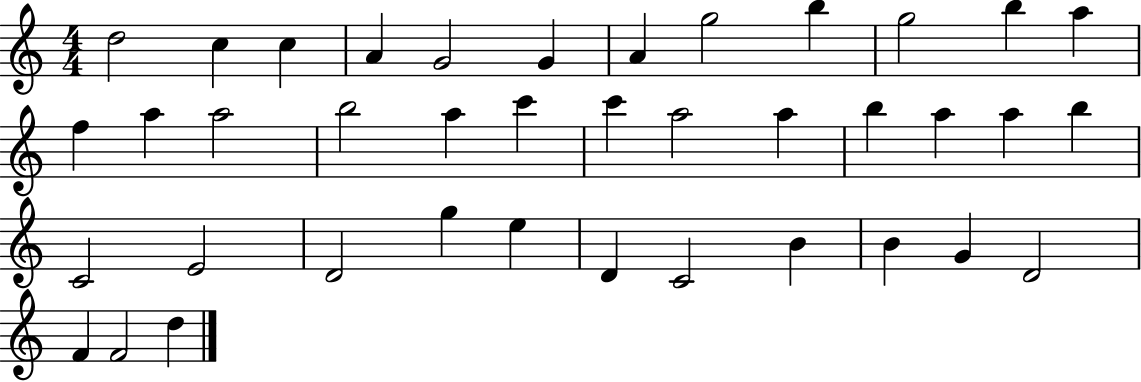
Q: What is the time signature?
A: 4/4